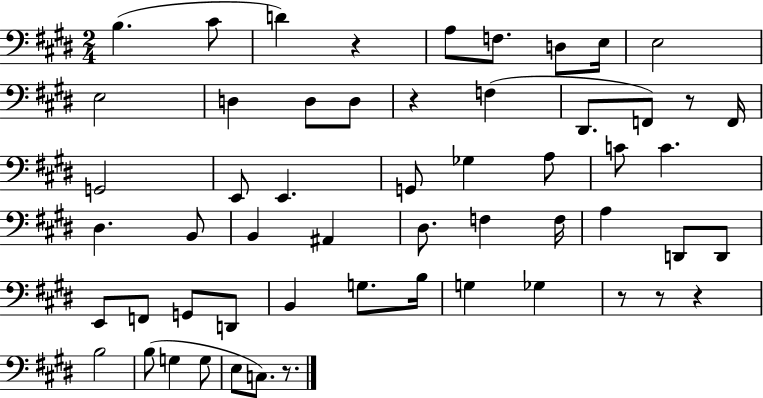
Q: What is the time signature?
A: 2/4